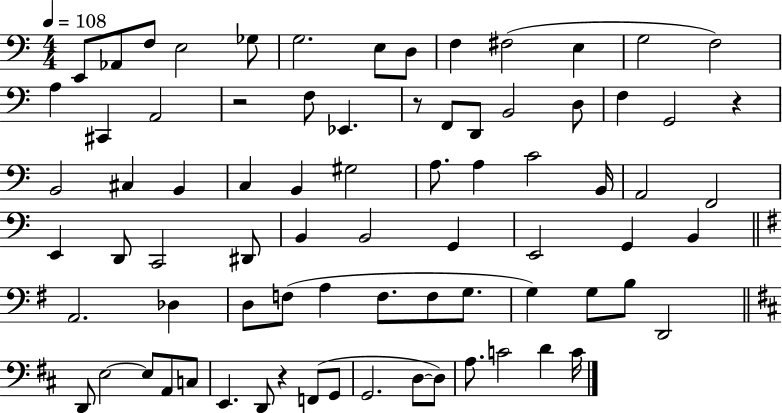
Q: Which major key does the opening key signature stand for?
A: C major